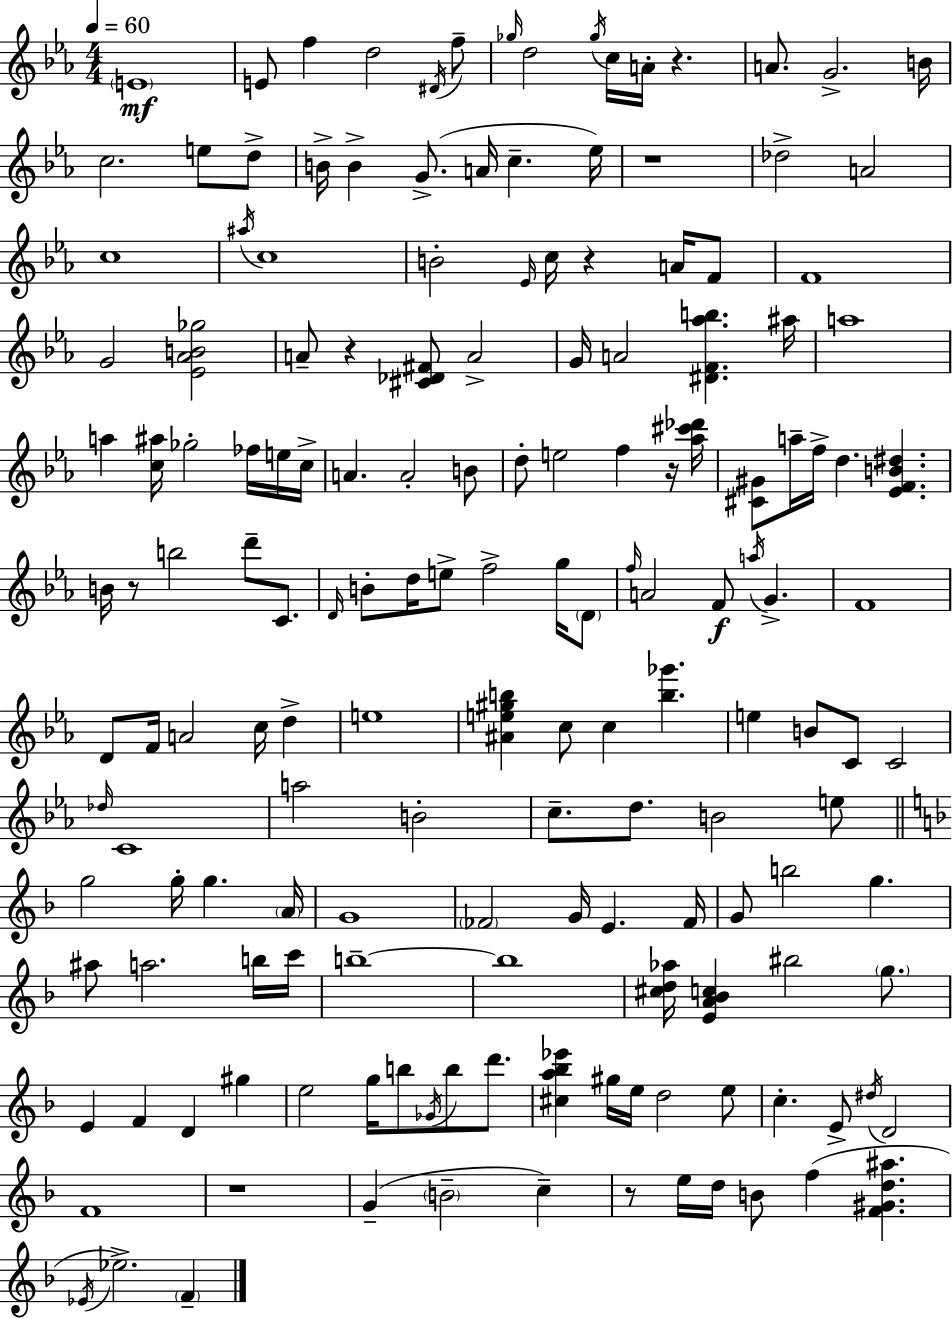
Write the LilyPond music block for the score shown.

{
  \clef treble
  \numericTimeSignature
  \time 4/4
  \key ees \major
  \tempo 4 = 60
  \parenthesize e'1\mf | e'8 f''4 d''2 \acciaccatura { dis'16 } f''8-- | \grace { ges''16 } d''2 \acciaccatura { ges''16 } c''16 a'16-. r4. | a'8. g'2.-> b'16 | \break c''2. e''8 d''8-> | b'16-> b'4-> g'8.->( a'16 c''4.-- ees''16) | r1 | des''2-> a'2 | \break c''1 | \acciaccatura { ais''16 } c''1 | b'2-. \grace { ees'16 } c''16 r4 a'16 f'8 | f'1 | \break g'2 <ees' aes' b' ges''>2 | a'8-- r4 <cis' des' fis'>8 a'2-> | g'16 a'2 <dis' f' aes'' b''>4. ais''16 | a''1 | \break a''4 <c'' ais''>16 ges''2-. fes''16 e''16 c''16-> | a'4. a'2-. b'8 | d''8-. e''2 f''4 r16 <aes'' cis''' des'''>16 | <cis' gis'>8 a''16-- f''16-> d''4. <ees' f' b' dis''>4. | \break b'16 r8 b''2 d'''8-- c'8. | \grace { d'16 } b'8-. d''16 e''8-> f''2-> g''16 \parenthesize d'8 | \grace { f''16 } a'2 f'8\f \acciaccatura { a''16 } g'4.-> | f'1 | \break d'8 f'16 a'2 c''16 d''4-> | e''1 | <ais' e'' gis'' b''>4 c''8 c''4 <b'' ges'''>4. | e''4 b'8 c'8 c'2 | \break \grace { des''16 } c'1 | a''2 b'2-. | c''8.-- d''8. b'2 e''8 | \bar "||" \break \key f \major g''2 g''16-. g''4. \parenthesize a'16 | g'1 | \parenthesize fes'2 g'16 e'4. fes'16 | g'8 b''2 g''4. | \break ais''8 a''2. b''16 c'''16 | b''1--~ | b''1 | <cis'' d'' aes''>16 <e' a' bes' c''>4 bis''2 \parenthesize g''8. | \break e'4 f'4 d'4 gis''4 | e''2 g''16 b''8 \acciaccatura { ges'16 } b''8 d'''8. | <cis'' a'' bes'' ees'''>4 gis''16 e''16 d''2 e''8 | c''4.-. e'8-> \acciaccatura { dis''16 } d'2 | \break f'1 | r1 | g'4--( \parenthesize b'2-- c''4--) | r8 e''16 d''16 b'8 f''4( <f' gis' d'' ais''>4. | \break \acciaccatura { ees'16 }) ees''2.-> \parenthesize f'4-- | \bar "|."
}